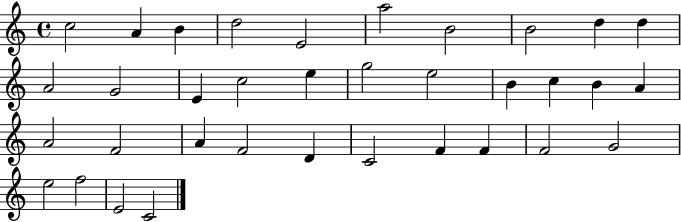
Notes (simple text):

C5/h A4/q B4/q D5/h E4/h A5/h B4/h B4/h D5/q D5/q A4/h G4/h E4/q C5/h E5/q G5/h E5/h B4/q C5/q B4/q A4/q A4/h F4/h A4/q F4/h D4/q C4/h F4/q F4/q F4/h G4/h E5/h F5/h E4/h C4/h